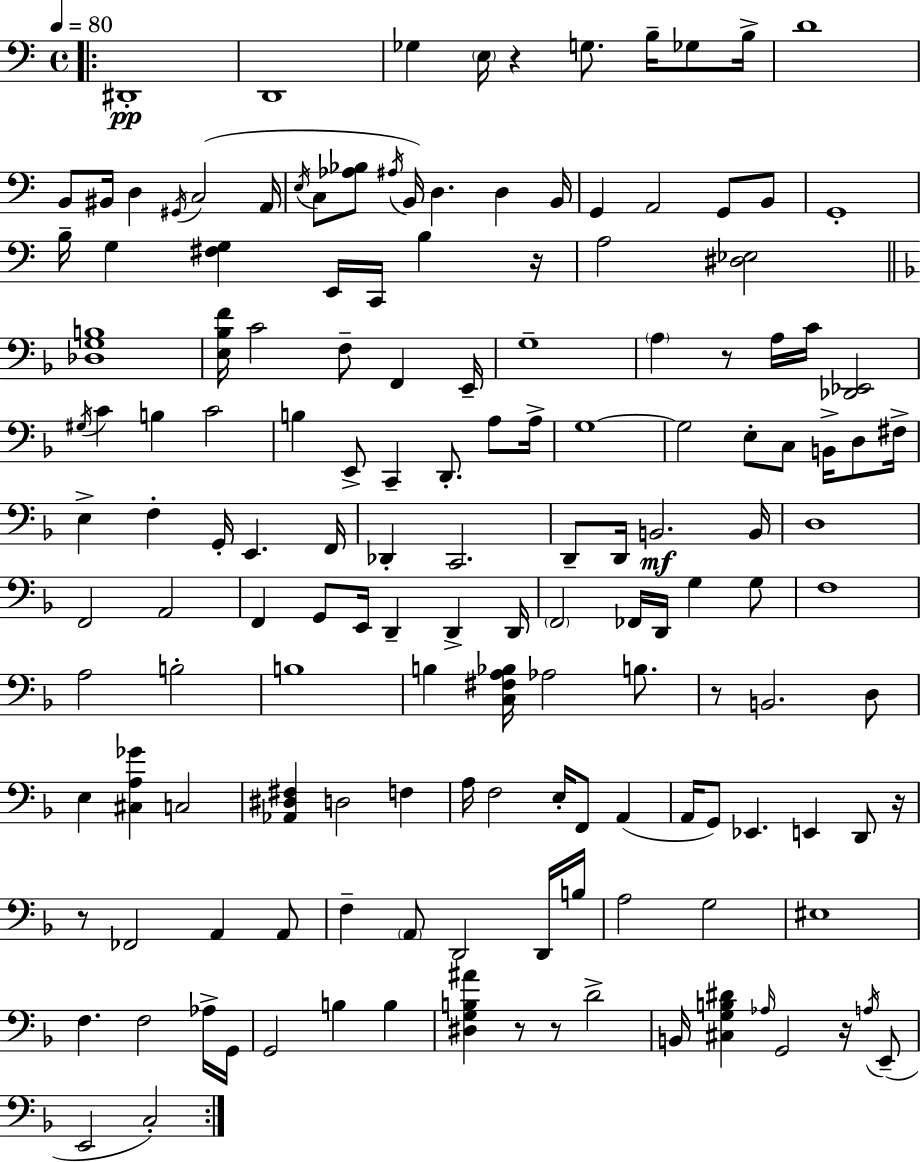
{
  \clef bass
  \time 4/4
  \defaultTimeSignature
  \key c \major
  \tempo 4 = 80
  \repeat volta 2 { \bar ".|:" dis,1-.\pp | d,1 | ges4 \parenthesize e16 r4 g8. b16-- ges8 b16-> | d'1 | \break b,8 bis,16 d4 \acciaccatura { gis,16 } c2( a,16 | \acciaccatura { e16 } c8 <aes bes>8 \acciaccatura { ais16 }) b,16 d4. d4 b,16 | g,4 a,2 g,8 b,8 | g,1-. | \break b16-- g4 <fis g>4 e,16 c,16 b4 r16 | a2 <dis ees>2 | \bar "||" \break \key f \major <des g b>1 | <e bes f'>16 c'2 f8-- f,4 e,16-- | g1-- | \parenthesize a4 r8 a16 c'16 <des, ees,>2 | \break \acciaccatura { gis16 } c'4 b4 c'2 | b4 e,8-> c,4-- d,8.-. a8 a16-> | g1~ | g2 e8-. c8 b,16-> d8 fis16-> | \break e4-> f4-. g,16-. e,4. f,16 | des,4-. c,2. | d,8-- d,16 b,2.\mf b,16 | d1 | \break f,2 a,2 | f,4 g,8 e,16 d,4-- d,4-> d,16 | \parenthesize f,2 fes,16 d,16 g4 g8 | f1 | \break a2 b2-. | b1 | b4 <c fis a bes>16 aes2 b8. | r8 b,2. d8 | \break e4 <cis a ges'>4 c2 | <aes, dis fis>4 d2 f4 | a16 f2 e16-. f,8 a,4( | a,16 g,8) ees,4. e,4 d,8 r16 | \break r8 fes,2 a,4 a,8 | f4-- \parenthesize a,8 d,2 d,16 b16 | a2 g2 | eis1 | \break f4. f2 aes16-> g,16 | g,2 b4 b4 | <dis g b ais'>4 r8 r8 d'2-> | b,16 <cis g b dis'>4 \grace { aes16 } g,2 r16 \acciaccatura { a16 }( e,8-- | \break e,2 c2-.) | }
}